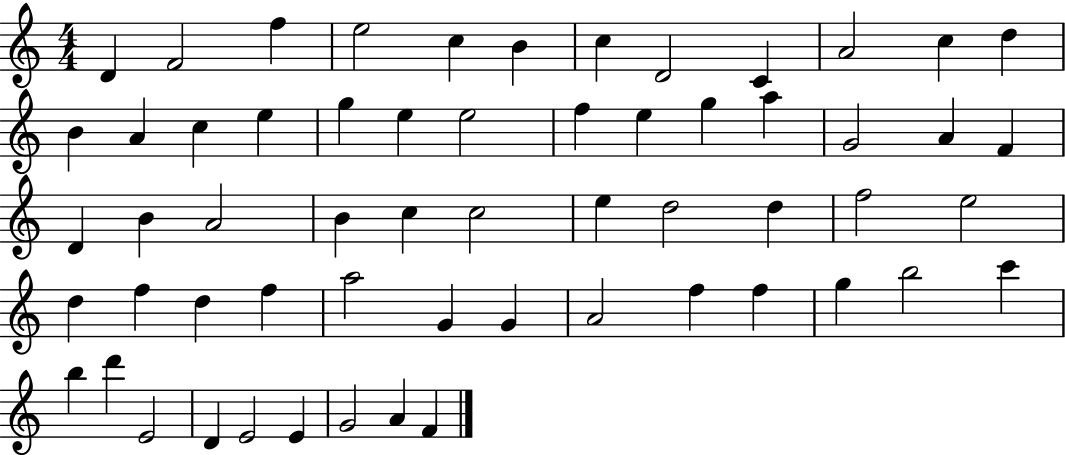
{
  \clef treble
  \numericTimeSignature
  \time 4/4
  \key c \major
  d'4 f'2 f''4 | e''2 c''4 b'4 | c''4 d'2 c'4 | a'2 c''4 d''4 | \break b'4 a'4 c''4 e''4 | g''4 e''4 e''2 | f''4 e''4 g''4 a''4 | g'2 a'4 f'4 | \break d'4 b'4 a'2 | b'4 c''4 c''2 | e''4 d''2 d''4 | f''2 e''2 | \break d''4 f''4 d''4 f''4 | a''2 g'4 g'4 | a'2 f''4 f''4 | g''4 b''2 c'''4 | \break b''4 d'''4 e'2 | d'4 e'2 e'4 | g'2 a'4 f'4 | \bar "|."
}